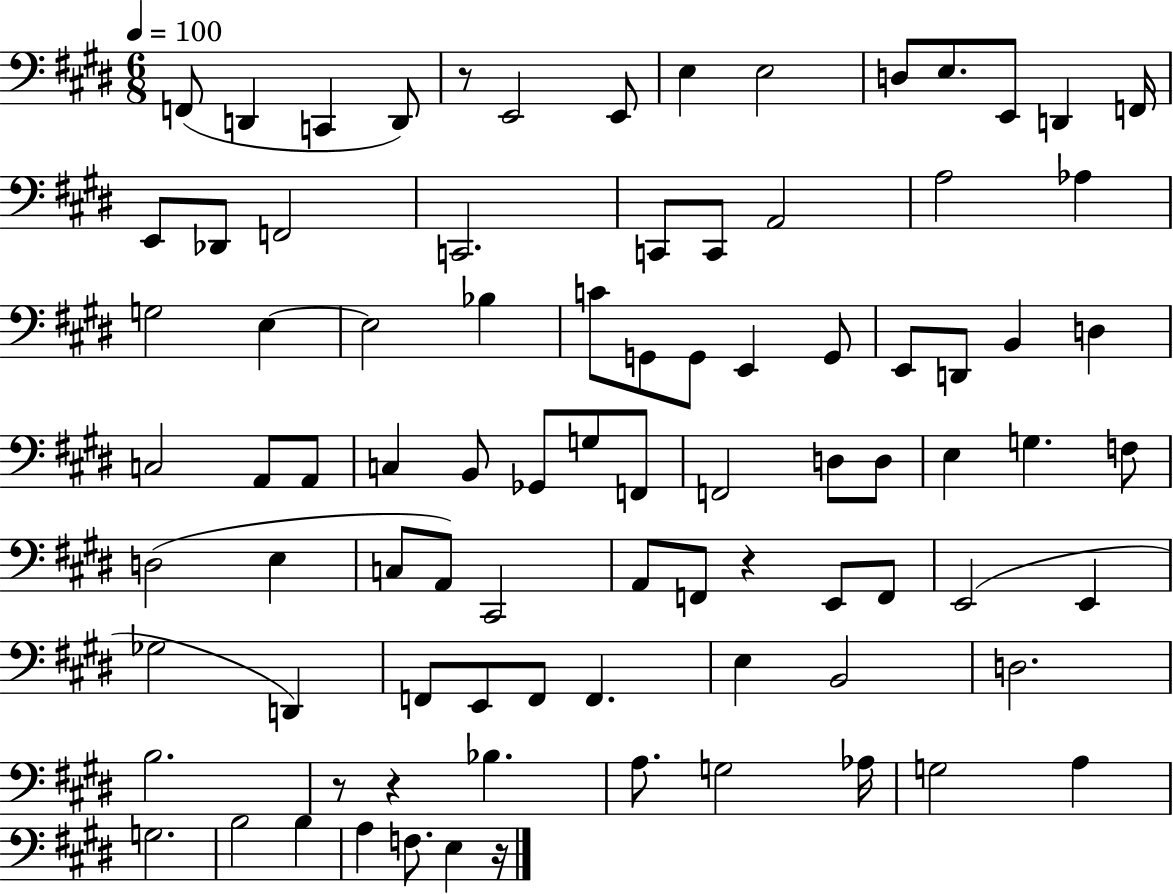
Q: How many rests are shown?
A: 5